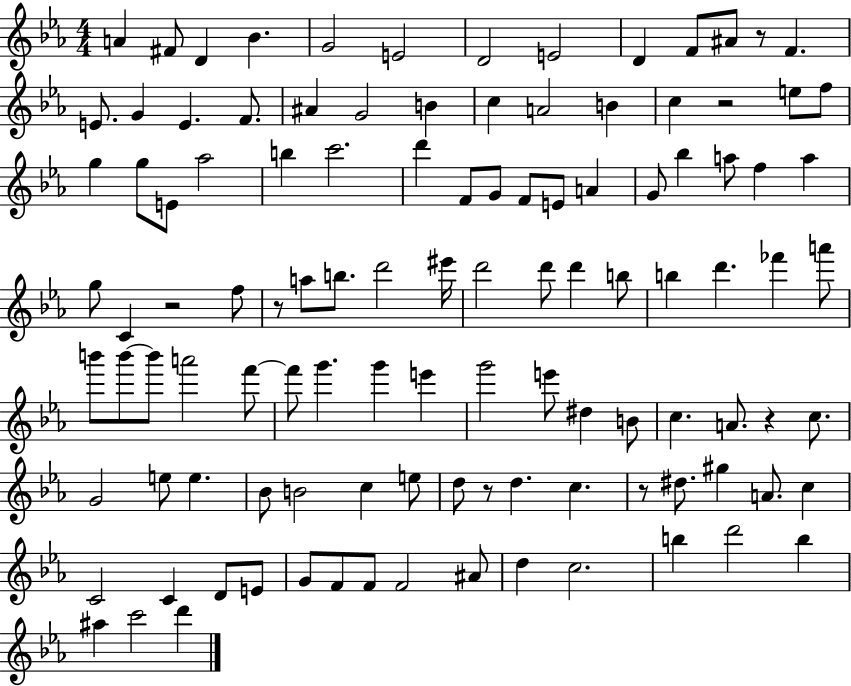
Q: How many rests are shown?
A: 7